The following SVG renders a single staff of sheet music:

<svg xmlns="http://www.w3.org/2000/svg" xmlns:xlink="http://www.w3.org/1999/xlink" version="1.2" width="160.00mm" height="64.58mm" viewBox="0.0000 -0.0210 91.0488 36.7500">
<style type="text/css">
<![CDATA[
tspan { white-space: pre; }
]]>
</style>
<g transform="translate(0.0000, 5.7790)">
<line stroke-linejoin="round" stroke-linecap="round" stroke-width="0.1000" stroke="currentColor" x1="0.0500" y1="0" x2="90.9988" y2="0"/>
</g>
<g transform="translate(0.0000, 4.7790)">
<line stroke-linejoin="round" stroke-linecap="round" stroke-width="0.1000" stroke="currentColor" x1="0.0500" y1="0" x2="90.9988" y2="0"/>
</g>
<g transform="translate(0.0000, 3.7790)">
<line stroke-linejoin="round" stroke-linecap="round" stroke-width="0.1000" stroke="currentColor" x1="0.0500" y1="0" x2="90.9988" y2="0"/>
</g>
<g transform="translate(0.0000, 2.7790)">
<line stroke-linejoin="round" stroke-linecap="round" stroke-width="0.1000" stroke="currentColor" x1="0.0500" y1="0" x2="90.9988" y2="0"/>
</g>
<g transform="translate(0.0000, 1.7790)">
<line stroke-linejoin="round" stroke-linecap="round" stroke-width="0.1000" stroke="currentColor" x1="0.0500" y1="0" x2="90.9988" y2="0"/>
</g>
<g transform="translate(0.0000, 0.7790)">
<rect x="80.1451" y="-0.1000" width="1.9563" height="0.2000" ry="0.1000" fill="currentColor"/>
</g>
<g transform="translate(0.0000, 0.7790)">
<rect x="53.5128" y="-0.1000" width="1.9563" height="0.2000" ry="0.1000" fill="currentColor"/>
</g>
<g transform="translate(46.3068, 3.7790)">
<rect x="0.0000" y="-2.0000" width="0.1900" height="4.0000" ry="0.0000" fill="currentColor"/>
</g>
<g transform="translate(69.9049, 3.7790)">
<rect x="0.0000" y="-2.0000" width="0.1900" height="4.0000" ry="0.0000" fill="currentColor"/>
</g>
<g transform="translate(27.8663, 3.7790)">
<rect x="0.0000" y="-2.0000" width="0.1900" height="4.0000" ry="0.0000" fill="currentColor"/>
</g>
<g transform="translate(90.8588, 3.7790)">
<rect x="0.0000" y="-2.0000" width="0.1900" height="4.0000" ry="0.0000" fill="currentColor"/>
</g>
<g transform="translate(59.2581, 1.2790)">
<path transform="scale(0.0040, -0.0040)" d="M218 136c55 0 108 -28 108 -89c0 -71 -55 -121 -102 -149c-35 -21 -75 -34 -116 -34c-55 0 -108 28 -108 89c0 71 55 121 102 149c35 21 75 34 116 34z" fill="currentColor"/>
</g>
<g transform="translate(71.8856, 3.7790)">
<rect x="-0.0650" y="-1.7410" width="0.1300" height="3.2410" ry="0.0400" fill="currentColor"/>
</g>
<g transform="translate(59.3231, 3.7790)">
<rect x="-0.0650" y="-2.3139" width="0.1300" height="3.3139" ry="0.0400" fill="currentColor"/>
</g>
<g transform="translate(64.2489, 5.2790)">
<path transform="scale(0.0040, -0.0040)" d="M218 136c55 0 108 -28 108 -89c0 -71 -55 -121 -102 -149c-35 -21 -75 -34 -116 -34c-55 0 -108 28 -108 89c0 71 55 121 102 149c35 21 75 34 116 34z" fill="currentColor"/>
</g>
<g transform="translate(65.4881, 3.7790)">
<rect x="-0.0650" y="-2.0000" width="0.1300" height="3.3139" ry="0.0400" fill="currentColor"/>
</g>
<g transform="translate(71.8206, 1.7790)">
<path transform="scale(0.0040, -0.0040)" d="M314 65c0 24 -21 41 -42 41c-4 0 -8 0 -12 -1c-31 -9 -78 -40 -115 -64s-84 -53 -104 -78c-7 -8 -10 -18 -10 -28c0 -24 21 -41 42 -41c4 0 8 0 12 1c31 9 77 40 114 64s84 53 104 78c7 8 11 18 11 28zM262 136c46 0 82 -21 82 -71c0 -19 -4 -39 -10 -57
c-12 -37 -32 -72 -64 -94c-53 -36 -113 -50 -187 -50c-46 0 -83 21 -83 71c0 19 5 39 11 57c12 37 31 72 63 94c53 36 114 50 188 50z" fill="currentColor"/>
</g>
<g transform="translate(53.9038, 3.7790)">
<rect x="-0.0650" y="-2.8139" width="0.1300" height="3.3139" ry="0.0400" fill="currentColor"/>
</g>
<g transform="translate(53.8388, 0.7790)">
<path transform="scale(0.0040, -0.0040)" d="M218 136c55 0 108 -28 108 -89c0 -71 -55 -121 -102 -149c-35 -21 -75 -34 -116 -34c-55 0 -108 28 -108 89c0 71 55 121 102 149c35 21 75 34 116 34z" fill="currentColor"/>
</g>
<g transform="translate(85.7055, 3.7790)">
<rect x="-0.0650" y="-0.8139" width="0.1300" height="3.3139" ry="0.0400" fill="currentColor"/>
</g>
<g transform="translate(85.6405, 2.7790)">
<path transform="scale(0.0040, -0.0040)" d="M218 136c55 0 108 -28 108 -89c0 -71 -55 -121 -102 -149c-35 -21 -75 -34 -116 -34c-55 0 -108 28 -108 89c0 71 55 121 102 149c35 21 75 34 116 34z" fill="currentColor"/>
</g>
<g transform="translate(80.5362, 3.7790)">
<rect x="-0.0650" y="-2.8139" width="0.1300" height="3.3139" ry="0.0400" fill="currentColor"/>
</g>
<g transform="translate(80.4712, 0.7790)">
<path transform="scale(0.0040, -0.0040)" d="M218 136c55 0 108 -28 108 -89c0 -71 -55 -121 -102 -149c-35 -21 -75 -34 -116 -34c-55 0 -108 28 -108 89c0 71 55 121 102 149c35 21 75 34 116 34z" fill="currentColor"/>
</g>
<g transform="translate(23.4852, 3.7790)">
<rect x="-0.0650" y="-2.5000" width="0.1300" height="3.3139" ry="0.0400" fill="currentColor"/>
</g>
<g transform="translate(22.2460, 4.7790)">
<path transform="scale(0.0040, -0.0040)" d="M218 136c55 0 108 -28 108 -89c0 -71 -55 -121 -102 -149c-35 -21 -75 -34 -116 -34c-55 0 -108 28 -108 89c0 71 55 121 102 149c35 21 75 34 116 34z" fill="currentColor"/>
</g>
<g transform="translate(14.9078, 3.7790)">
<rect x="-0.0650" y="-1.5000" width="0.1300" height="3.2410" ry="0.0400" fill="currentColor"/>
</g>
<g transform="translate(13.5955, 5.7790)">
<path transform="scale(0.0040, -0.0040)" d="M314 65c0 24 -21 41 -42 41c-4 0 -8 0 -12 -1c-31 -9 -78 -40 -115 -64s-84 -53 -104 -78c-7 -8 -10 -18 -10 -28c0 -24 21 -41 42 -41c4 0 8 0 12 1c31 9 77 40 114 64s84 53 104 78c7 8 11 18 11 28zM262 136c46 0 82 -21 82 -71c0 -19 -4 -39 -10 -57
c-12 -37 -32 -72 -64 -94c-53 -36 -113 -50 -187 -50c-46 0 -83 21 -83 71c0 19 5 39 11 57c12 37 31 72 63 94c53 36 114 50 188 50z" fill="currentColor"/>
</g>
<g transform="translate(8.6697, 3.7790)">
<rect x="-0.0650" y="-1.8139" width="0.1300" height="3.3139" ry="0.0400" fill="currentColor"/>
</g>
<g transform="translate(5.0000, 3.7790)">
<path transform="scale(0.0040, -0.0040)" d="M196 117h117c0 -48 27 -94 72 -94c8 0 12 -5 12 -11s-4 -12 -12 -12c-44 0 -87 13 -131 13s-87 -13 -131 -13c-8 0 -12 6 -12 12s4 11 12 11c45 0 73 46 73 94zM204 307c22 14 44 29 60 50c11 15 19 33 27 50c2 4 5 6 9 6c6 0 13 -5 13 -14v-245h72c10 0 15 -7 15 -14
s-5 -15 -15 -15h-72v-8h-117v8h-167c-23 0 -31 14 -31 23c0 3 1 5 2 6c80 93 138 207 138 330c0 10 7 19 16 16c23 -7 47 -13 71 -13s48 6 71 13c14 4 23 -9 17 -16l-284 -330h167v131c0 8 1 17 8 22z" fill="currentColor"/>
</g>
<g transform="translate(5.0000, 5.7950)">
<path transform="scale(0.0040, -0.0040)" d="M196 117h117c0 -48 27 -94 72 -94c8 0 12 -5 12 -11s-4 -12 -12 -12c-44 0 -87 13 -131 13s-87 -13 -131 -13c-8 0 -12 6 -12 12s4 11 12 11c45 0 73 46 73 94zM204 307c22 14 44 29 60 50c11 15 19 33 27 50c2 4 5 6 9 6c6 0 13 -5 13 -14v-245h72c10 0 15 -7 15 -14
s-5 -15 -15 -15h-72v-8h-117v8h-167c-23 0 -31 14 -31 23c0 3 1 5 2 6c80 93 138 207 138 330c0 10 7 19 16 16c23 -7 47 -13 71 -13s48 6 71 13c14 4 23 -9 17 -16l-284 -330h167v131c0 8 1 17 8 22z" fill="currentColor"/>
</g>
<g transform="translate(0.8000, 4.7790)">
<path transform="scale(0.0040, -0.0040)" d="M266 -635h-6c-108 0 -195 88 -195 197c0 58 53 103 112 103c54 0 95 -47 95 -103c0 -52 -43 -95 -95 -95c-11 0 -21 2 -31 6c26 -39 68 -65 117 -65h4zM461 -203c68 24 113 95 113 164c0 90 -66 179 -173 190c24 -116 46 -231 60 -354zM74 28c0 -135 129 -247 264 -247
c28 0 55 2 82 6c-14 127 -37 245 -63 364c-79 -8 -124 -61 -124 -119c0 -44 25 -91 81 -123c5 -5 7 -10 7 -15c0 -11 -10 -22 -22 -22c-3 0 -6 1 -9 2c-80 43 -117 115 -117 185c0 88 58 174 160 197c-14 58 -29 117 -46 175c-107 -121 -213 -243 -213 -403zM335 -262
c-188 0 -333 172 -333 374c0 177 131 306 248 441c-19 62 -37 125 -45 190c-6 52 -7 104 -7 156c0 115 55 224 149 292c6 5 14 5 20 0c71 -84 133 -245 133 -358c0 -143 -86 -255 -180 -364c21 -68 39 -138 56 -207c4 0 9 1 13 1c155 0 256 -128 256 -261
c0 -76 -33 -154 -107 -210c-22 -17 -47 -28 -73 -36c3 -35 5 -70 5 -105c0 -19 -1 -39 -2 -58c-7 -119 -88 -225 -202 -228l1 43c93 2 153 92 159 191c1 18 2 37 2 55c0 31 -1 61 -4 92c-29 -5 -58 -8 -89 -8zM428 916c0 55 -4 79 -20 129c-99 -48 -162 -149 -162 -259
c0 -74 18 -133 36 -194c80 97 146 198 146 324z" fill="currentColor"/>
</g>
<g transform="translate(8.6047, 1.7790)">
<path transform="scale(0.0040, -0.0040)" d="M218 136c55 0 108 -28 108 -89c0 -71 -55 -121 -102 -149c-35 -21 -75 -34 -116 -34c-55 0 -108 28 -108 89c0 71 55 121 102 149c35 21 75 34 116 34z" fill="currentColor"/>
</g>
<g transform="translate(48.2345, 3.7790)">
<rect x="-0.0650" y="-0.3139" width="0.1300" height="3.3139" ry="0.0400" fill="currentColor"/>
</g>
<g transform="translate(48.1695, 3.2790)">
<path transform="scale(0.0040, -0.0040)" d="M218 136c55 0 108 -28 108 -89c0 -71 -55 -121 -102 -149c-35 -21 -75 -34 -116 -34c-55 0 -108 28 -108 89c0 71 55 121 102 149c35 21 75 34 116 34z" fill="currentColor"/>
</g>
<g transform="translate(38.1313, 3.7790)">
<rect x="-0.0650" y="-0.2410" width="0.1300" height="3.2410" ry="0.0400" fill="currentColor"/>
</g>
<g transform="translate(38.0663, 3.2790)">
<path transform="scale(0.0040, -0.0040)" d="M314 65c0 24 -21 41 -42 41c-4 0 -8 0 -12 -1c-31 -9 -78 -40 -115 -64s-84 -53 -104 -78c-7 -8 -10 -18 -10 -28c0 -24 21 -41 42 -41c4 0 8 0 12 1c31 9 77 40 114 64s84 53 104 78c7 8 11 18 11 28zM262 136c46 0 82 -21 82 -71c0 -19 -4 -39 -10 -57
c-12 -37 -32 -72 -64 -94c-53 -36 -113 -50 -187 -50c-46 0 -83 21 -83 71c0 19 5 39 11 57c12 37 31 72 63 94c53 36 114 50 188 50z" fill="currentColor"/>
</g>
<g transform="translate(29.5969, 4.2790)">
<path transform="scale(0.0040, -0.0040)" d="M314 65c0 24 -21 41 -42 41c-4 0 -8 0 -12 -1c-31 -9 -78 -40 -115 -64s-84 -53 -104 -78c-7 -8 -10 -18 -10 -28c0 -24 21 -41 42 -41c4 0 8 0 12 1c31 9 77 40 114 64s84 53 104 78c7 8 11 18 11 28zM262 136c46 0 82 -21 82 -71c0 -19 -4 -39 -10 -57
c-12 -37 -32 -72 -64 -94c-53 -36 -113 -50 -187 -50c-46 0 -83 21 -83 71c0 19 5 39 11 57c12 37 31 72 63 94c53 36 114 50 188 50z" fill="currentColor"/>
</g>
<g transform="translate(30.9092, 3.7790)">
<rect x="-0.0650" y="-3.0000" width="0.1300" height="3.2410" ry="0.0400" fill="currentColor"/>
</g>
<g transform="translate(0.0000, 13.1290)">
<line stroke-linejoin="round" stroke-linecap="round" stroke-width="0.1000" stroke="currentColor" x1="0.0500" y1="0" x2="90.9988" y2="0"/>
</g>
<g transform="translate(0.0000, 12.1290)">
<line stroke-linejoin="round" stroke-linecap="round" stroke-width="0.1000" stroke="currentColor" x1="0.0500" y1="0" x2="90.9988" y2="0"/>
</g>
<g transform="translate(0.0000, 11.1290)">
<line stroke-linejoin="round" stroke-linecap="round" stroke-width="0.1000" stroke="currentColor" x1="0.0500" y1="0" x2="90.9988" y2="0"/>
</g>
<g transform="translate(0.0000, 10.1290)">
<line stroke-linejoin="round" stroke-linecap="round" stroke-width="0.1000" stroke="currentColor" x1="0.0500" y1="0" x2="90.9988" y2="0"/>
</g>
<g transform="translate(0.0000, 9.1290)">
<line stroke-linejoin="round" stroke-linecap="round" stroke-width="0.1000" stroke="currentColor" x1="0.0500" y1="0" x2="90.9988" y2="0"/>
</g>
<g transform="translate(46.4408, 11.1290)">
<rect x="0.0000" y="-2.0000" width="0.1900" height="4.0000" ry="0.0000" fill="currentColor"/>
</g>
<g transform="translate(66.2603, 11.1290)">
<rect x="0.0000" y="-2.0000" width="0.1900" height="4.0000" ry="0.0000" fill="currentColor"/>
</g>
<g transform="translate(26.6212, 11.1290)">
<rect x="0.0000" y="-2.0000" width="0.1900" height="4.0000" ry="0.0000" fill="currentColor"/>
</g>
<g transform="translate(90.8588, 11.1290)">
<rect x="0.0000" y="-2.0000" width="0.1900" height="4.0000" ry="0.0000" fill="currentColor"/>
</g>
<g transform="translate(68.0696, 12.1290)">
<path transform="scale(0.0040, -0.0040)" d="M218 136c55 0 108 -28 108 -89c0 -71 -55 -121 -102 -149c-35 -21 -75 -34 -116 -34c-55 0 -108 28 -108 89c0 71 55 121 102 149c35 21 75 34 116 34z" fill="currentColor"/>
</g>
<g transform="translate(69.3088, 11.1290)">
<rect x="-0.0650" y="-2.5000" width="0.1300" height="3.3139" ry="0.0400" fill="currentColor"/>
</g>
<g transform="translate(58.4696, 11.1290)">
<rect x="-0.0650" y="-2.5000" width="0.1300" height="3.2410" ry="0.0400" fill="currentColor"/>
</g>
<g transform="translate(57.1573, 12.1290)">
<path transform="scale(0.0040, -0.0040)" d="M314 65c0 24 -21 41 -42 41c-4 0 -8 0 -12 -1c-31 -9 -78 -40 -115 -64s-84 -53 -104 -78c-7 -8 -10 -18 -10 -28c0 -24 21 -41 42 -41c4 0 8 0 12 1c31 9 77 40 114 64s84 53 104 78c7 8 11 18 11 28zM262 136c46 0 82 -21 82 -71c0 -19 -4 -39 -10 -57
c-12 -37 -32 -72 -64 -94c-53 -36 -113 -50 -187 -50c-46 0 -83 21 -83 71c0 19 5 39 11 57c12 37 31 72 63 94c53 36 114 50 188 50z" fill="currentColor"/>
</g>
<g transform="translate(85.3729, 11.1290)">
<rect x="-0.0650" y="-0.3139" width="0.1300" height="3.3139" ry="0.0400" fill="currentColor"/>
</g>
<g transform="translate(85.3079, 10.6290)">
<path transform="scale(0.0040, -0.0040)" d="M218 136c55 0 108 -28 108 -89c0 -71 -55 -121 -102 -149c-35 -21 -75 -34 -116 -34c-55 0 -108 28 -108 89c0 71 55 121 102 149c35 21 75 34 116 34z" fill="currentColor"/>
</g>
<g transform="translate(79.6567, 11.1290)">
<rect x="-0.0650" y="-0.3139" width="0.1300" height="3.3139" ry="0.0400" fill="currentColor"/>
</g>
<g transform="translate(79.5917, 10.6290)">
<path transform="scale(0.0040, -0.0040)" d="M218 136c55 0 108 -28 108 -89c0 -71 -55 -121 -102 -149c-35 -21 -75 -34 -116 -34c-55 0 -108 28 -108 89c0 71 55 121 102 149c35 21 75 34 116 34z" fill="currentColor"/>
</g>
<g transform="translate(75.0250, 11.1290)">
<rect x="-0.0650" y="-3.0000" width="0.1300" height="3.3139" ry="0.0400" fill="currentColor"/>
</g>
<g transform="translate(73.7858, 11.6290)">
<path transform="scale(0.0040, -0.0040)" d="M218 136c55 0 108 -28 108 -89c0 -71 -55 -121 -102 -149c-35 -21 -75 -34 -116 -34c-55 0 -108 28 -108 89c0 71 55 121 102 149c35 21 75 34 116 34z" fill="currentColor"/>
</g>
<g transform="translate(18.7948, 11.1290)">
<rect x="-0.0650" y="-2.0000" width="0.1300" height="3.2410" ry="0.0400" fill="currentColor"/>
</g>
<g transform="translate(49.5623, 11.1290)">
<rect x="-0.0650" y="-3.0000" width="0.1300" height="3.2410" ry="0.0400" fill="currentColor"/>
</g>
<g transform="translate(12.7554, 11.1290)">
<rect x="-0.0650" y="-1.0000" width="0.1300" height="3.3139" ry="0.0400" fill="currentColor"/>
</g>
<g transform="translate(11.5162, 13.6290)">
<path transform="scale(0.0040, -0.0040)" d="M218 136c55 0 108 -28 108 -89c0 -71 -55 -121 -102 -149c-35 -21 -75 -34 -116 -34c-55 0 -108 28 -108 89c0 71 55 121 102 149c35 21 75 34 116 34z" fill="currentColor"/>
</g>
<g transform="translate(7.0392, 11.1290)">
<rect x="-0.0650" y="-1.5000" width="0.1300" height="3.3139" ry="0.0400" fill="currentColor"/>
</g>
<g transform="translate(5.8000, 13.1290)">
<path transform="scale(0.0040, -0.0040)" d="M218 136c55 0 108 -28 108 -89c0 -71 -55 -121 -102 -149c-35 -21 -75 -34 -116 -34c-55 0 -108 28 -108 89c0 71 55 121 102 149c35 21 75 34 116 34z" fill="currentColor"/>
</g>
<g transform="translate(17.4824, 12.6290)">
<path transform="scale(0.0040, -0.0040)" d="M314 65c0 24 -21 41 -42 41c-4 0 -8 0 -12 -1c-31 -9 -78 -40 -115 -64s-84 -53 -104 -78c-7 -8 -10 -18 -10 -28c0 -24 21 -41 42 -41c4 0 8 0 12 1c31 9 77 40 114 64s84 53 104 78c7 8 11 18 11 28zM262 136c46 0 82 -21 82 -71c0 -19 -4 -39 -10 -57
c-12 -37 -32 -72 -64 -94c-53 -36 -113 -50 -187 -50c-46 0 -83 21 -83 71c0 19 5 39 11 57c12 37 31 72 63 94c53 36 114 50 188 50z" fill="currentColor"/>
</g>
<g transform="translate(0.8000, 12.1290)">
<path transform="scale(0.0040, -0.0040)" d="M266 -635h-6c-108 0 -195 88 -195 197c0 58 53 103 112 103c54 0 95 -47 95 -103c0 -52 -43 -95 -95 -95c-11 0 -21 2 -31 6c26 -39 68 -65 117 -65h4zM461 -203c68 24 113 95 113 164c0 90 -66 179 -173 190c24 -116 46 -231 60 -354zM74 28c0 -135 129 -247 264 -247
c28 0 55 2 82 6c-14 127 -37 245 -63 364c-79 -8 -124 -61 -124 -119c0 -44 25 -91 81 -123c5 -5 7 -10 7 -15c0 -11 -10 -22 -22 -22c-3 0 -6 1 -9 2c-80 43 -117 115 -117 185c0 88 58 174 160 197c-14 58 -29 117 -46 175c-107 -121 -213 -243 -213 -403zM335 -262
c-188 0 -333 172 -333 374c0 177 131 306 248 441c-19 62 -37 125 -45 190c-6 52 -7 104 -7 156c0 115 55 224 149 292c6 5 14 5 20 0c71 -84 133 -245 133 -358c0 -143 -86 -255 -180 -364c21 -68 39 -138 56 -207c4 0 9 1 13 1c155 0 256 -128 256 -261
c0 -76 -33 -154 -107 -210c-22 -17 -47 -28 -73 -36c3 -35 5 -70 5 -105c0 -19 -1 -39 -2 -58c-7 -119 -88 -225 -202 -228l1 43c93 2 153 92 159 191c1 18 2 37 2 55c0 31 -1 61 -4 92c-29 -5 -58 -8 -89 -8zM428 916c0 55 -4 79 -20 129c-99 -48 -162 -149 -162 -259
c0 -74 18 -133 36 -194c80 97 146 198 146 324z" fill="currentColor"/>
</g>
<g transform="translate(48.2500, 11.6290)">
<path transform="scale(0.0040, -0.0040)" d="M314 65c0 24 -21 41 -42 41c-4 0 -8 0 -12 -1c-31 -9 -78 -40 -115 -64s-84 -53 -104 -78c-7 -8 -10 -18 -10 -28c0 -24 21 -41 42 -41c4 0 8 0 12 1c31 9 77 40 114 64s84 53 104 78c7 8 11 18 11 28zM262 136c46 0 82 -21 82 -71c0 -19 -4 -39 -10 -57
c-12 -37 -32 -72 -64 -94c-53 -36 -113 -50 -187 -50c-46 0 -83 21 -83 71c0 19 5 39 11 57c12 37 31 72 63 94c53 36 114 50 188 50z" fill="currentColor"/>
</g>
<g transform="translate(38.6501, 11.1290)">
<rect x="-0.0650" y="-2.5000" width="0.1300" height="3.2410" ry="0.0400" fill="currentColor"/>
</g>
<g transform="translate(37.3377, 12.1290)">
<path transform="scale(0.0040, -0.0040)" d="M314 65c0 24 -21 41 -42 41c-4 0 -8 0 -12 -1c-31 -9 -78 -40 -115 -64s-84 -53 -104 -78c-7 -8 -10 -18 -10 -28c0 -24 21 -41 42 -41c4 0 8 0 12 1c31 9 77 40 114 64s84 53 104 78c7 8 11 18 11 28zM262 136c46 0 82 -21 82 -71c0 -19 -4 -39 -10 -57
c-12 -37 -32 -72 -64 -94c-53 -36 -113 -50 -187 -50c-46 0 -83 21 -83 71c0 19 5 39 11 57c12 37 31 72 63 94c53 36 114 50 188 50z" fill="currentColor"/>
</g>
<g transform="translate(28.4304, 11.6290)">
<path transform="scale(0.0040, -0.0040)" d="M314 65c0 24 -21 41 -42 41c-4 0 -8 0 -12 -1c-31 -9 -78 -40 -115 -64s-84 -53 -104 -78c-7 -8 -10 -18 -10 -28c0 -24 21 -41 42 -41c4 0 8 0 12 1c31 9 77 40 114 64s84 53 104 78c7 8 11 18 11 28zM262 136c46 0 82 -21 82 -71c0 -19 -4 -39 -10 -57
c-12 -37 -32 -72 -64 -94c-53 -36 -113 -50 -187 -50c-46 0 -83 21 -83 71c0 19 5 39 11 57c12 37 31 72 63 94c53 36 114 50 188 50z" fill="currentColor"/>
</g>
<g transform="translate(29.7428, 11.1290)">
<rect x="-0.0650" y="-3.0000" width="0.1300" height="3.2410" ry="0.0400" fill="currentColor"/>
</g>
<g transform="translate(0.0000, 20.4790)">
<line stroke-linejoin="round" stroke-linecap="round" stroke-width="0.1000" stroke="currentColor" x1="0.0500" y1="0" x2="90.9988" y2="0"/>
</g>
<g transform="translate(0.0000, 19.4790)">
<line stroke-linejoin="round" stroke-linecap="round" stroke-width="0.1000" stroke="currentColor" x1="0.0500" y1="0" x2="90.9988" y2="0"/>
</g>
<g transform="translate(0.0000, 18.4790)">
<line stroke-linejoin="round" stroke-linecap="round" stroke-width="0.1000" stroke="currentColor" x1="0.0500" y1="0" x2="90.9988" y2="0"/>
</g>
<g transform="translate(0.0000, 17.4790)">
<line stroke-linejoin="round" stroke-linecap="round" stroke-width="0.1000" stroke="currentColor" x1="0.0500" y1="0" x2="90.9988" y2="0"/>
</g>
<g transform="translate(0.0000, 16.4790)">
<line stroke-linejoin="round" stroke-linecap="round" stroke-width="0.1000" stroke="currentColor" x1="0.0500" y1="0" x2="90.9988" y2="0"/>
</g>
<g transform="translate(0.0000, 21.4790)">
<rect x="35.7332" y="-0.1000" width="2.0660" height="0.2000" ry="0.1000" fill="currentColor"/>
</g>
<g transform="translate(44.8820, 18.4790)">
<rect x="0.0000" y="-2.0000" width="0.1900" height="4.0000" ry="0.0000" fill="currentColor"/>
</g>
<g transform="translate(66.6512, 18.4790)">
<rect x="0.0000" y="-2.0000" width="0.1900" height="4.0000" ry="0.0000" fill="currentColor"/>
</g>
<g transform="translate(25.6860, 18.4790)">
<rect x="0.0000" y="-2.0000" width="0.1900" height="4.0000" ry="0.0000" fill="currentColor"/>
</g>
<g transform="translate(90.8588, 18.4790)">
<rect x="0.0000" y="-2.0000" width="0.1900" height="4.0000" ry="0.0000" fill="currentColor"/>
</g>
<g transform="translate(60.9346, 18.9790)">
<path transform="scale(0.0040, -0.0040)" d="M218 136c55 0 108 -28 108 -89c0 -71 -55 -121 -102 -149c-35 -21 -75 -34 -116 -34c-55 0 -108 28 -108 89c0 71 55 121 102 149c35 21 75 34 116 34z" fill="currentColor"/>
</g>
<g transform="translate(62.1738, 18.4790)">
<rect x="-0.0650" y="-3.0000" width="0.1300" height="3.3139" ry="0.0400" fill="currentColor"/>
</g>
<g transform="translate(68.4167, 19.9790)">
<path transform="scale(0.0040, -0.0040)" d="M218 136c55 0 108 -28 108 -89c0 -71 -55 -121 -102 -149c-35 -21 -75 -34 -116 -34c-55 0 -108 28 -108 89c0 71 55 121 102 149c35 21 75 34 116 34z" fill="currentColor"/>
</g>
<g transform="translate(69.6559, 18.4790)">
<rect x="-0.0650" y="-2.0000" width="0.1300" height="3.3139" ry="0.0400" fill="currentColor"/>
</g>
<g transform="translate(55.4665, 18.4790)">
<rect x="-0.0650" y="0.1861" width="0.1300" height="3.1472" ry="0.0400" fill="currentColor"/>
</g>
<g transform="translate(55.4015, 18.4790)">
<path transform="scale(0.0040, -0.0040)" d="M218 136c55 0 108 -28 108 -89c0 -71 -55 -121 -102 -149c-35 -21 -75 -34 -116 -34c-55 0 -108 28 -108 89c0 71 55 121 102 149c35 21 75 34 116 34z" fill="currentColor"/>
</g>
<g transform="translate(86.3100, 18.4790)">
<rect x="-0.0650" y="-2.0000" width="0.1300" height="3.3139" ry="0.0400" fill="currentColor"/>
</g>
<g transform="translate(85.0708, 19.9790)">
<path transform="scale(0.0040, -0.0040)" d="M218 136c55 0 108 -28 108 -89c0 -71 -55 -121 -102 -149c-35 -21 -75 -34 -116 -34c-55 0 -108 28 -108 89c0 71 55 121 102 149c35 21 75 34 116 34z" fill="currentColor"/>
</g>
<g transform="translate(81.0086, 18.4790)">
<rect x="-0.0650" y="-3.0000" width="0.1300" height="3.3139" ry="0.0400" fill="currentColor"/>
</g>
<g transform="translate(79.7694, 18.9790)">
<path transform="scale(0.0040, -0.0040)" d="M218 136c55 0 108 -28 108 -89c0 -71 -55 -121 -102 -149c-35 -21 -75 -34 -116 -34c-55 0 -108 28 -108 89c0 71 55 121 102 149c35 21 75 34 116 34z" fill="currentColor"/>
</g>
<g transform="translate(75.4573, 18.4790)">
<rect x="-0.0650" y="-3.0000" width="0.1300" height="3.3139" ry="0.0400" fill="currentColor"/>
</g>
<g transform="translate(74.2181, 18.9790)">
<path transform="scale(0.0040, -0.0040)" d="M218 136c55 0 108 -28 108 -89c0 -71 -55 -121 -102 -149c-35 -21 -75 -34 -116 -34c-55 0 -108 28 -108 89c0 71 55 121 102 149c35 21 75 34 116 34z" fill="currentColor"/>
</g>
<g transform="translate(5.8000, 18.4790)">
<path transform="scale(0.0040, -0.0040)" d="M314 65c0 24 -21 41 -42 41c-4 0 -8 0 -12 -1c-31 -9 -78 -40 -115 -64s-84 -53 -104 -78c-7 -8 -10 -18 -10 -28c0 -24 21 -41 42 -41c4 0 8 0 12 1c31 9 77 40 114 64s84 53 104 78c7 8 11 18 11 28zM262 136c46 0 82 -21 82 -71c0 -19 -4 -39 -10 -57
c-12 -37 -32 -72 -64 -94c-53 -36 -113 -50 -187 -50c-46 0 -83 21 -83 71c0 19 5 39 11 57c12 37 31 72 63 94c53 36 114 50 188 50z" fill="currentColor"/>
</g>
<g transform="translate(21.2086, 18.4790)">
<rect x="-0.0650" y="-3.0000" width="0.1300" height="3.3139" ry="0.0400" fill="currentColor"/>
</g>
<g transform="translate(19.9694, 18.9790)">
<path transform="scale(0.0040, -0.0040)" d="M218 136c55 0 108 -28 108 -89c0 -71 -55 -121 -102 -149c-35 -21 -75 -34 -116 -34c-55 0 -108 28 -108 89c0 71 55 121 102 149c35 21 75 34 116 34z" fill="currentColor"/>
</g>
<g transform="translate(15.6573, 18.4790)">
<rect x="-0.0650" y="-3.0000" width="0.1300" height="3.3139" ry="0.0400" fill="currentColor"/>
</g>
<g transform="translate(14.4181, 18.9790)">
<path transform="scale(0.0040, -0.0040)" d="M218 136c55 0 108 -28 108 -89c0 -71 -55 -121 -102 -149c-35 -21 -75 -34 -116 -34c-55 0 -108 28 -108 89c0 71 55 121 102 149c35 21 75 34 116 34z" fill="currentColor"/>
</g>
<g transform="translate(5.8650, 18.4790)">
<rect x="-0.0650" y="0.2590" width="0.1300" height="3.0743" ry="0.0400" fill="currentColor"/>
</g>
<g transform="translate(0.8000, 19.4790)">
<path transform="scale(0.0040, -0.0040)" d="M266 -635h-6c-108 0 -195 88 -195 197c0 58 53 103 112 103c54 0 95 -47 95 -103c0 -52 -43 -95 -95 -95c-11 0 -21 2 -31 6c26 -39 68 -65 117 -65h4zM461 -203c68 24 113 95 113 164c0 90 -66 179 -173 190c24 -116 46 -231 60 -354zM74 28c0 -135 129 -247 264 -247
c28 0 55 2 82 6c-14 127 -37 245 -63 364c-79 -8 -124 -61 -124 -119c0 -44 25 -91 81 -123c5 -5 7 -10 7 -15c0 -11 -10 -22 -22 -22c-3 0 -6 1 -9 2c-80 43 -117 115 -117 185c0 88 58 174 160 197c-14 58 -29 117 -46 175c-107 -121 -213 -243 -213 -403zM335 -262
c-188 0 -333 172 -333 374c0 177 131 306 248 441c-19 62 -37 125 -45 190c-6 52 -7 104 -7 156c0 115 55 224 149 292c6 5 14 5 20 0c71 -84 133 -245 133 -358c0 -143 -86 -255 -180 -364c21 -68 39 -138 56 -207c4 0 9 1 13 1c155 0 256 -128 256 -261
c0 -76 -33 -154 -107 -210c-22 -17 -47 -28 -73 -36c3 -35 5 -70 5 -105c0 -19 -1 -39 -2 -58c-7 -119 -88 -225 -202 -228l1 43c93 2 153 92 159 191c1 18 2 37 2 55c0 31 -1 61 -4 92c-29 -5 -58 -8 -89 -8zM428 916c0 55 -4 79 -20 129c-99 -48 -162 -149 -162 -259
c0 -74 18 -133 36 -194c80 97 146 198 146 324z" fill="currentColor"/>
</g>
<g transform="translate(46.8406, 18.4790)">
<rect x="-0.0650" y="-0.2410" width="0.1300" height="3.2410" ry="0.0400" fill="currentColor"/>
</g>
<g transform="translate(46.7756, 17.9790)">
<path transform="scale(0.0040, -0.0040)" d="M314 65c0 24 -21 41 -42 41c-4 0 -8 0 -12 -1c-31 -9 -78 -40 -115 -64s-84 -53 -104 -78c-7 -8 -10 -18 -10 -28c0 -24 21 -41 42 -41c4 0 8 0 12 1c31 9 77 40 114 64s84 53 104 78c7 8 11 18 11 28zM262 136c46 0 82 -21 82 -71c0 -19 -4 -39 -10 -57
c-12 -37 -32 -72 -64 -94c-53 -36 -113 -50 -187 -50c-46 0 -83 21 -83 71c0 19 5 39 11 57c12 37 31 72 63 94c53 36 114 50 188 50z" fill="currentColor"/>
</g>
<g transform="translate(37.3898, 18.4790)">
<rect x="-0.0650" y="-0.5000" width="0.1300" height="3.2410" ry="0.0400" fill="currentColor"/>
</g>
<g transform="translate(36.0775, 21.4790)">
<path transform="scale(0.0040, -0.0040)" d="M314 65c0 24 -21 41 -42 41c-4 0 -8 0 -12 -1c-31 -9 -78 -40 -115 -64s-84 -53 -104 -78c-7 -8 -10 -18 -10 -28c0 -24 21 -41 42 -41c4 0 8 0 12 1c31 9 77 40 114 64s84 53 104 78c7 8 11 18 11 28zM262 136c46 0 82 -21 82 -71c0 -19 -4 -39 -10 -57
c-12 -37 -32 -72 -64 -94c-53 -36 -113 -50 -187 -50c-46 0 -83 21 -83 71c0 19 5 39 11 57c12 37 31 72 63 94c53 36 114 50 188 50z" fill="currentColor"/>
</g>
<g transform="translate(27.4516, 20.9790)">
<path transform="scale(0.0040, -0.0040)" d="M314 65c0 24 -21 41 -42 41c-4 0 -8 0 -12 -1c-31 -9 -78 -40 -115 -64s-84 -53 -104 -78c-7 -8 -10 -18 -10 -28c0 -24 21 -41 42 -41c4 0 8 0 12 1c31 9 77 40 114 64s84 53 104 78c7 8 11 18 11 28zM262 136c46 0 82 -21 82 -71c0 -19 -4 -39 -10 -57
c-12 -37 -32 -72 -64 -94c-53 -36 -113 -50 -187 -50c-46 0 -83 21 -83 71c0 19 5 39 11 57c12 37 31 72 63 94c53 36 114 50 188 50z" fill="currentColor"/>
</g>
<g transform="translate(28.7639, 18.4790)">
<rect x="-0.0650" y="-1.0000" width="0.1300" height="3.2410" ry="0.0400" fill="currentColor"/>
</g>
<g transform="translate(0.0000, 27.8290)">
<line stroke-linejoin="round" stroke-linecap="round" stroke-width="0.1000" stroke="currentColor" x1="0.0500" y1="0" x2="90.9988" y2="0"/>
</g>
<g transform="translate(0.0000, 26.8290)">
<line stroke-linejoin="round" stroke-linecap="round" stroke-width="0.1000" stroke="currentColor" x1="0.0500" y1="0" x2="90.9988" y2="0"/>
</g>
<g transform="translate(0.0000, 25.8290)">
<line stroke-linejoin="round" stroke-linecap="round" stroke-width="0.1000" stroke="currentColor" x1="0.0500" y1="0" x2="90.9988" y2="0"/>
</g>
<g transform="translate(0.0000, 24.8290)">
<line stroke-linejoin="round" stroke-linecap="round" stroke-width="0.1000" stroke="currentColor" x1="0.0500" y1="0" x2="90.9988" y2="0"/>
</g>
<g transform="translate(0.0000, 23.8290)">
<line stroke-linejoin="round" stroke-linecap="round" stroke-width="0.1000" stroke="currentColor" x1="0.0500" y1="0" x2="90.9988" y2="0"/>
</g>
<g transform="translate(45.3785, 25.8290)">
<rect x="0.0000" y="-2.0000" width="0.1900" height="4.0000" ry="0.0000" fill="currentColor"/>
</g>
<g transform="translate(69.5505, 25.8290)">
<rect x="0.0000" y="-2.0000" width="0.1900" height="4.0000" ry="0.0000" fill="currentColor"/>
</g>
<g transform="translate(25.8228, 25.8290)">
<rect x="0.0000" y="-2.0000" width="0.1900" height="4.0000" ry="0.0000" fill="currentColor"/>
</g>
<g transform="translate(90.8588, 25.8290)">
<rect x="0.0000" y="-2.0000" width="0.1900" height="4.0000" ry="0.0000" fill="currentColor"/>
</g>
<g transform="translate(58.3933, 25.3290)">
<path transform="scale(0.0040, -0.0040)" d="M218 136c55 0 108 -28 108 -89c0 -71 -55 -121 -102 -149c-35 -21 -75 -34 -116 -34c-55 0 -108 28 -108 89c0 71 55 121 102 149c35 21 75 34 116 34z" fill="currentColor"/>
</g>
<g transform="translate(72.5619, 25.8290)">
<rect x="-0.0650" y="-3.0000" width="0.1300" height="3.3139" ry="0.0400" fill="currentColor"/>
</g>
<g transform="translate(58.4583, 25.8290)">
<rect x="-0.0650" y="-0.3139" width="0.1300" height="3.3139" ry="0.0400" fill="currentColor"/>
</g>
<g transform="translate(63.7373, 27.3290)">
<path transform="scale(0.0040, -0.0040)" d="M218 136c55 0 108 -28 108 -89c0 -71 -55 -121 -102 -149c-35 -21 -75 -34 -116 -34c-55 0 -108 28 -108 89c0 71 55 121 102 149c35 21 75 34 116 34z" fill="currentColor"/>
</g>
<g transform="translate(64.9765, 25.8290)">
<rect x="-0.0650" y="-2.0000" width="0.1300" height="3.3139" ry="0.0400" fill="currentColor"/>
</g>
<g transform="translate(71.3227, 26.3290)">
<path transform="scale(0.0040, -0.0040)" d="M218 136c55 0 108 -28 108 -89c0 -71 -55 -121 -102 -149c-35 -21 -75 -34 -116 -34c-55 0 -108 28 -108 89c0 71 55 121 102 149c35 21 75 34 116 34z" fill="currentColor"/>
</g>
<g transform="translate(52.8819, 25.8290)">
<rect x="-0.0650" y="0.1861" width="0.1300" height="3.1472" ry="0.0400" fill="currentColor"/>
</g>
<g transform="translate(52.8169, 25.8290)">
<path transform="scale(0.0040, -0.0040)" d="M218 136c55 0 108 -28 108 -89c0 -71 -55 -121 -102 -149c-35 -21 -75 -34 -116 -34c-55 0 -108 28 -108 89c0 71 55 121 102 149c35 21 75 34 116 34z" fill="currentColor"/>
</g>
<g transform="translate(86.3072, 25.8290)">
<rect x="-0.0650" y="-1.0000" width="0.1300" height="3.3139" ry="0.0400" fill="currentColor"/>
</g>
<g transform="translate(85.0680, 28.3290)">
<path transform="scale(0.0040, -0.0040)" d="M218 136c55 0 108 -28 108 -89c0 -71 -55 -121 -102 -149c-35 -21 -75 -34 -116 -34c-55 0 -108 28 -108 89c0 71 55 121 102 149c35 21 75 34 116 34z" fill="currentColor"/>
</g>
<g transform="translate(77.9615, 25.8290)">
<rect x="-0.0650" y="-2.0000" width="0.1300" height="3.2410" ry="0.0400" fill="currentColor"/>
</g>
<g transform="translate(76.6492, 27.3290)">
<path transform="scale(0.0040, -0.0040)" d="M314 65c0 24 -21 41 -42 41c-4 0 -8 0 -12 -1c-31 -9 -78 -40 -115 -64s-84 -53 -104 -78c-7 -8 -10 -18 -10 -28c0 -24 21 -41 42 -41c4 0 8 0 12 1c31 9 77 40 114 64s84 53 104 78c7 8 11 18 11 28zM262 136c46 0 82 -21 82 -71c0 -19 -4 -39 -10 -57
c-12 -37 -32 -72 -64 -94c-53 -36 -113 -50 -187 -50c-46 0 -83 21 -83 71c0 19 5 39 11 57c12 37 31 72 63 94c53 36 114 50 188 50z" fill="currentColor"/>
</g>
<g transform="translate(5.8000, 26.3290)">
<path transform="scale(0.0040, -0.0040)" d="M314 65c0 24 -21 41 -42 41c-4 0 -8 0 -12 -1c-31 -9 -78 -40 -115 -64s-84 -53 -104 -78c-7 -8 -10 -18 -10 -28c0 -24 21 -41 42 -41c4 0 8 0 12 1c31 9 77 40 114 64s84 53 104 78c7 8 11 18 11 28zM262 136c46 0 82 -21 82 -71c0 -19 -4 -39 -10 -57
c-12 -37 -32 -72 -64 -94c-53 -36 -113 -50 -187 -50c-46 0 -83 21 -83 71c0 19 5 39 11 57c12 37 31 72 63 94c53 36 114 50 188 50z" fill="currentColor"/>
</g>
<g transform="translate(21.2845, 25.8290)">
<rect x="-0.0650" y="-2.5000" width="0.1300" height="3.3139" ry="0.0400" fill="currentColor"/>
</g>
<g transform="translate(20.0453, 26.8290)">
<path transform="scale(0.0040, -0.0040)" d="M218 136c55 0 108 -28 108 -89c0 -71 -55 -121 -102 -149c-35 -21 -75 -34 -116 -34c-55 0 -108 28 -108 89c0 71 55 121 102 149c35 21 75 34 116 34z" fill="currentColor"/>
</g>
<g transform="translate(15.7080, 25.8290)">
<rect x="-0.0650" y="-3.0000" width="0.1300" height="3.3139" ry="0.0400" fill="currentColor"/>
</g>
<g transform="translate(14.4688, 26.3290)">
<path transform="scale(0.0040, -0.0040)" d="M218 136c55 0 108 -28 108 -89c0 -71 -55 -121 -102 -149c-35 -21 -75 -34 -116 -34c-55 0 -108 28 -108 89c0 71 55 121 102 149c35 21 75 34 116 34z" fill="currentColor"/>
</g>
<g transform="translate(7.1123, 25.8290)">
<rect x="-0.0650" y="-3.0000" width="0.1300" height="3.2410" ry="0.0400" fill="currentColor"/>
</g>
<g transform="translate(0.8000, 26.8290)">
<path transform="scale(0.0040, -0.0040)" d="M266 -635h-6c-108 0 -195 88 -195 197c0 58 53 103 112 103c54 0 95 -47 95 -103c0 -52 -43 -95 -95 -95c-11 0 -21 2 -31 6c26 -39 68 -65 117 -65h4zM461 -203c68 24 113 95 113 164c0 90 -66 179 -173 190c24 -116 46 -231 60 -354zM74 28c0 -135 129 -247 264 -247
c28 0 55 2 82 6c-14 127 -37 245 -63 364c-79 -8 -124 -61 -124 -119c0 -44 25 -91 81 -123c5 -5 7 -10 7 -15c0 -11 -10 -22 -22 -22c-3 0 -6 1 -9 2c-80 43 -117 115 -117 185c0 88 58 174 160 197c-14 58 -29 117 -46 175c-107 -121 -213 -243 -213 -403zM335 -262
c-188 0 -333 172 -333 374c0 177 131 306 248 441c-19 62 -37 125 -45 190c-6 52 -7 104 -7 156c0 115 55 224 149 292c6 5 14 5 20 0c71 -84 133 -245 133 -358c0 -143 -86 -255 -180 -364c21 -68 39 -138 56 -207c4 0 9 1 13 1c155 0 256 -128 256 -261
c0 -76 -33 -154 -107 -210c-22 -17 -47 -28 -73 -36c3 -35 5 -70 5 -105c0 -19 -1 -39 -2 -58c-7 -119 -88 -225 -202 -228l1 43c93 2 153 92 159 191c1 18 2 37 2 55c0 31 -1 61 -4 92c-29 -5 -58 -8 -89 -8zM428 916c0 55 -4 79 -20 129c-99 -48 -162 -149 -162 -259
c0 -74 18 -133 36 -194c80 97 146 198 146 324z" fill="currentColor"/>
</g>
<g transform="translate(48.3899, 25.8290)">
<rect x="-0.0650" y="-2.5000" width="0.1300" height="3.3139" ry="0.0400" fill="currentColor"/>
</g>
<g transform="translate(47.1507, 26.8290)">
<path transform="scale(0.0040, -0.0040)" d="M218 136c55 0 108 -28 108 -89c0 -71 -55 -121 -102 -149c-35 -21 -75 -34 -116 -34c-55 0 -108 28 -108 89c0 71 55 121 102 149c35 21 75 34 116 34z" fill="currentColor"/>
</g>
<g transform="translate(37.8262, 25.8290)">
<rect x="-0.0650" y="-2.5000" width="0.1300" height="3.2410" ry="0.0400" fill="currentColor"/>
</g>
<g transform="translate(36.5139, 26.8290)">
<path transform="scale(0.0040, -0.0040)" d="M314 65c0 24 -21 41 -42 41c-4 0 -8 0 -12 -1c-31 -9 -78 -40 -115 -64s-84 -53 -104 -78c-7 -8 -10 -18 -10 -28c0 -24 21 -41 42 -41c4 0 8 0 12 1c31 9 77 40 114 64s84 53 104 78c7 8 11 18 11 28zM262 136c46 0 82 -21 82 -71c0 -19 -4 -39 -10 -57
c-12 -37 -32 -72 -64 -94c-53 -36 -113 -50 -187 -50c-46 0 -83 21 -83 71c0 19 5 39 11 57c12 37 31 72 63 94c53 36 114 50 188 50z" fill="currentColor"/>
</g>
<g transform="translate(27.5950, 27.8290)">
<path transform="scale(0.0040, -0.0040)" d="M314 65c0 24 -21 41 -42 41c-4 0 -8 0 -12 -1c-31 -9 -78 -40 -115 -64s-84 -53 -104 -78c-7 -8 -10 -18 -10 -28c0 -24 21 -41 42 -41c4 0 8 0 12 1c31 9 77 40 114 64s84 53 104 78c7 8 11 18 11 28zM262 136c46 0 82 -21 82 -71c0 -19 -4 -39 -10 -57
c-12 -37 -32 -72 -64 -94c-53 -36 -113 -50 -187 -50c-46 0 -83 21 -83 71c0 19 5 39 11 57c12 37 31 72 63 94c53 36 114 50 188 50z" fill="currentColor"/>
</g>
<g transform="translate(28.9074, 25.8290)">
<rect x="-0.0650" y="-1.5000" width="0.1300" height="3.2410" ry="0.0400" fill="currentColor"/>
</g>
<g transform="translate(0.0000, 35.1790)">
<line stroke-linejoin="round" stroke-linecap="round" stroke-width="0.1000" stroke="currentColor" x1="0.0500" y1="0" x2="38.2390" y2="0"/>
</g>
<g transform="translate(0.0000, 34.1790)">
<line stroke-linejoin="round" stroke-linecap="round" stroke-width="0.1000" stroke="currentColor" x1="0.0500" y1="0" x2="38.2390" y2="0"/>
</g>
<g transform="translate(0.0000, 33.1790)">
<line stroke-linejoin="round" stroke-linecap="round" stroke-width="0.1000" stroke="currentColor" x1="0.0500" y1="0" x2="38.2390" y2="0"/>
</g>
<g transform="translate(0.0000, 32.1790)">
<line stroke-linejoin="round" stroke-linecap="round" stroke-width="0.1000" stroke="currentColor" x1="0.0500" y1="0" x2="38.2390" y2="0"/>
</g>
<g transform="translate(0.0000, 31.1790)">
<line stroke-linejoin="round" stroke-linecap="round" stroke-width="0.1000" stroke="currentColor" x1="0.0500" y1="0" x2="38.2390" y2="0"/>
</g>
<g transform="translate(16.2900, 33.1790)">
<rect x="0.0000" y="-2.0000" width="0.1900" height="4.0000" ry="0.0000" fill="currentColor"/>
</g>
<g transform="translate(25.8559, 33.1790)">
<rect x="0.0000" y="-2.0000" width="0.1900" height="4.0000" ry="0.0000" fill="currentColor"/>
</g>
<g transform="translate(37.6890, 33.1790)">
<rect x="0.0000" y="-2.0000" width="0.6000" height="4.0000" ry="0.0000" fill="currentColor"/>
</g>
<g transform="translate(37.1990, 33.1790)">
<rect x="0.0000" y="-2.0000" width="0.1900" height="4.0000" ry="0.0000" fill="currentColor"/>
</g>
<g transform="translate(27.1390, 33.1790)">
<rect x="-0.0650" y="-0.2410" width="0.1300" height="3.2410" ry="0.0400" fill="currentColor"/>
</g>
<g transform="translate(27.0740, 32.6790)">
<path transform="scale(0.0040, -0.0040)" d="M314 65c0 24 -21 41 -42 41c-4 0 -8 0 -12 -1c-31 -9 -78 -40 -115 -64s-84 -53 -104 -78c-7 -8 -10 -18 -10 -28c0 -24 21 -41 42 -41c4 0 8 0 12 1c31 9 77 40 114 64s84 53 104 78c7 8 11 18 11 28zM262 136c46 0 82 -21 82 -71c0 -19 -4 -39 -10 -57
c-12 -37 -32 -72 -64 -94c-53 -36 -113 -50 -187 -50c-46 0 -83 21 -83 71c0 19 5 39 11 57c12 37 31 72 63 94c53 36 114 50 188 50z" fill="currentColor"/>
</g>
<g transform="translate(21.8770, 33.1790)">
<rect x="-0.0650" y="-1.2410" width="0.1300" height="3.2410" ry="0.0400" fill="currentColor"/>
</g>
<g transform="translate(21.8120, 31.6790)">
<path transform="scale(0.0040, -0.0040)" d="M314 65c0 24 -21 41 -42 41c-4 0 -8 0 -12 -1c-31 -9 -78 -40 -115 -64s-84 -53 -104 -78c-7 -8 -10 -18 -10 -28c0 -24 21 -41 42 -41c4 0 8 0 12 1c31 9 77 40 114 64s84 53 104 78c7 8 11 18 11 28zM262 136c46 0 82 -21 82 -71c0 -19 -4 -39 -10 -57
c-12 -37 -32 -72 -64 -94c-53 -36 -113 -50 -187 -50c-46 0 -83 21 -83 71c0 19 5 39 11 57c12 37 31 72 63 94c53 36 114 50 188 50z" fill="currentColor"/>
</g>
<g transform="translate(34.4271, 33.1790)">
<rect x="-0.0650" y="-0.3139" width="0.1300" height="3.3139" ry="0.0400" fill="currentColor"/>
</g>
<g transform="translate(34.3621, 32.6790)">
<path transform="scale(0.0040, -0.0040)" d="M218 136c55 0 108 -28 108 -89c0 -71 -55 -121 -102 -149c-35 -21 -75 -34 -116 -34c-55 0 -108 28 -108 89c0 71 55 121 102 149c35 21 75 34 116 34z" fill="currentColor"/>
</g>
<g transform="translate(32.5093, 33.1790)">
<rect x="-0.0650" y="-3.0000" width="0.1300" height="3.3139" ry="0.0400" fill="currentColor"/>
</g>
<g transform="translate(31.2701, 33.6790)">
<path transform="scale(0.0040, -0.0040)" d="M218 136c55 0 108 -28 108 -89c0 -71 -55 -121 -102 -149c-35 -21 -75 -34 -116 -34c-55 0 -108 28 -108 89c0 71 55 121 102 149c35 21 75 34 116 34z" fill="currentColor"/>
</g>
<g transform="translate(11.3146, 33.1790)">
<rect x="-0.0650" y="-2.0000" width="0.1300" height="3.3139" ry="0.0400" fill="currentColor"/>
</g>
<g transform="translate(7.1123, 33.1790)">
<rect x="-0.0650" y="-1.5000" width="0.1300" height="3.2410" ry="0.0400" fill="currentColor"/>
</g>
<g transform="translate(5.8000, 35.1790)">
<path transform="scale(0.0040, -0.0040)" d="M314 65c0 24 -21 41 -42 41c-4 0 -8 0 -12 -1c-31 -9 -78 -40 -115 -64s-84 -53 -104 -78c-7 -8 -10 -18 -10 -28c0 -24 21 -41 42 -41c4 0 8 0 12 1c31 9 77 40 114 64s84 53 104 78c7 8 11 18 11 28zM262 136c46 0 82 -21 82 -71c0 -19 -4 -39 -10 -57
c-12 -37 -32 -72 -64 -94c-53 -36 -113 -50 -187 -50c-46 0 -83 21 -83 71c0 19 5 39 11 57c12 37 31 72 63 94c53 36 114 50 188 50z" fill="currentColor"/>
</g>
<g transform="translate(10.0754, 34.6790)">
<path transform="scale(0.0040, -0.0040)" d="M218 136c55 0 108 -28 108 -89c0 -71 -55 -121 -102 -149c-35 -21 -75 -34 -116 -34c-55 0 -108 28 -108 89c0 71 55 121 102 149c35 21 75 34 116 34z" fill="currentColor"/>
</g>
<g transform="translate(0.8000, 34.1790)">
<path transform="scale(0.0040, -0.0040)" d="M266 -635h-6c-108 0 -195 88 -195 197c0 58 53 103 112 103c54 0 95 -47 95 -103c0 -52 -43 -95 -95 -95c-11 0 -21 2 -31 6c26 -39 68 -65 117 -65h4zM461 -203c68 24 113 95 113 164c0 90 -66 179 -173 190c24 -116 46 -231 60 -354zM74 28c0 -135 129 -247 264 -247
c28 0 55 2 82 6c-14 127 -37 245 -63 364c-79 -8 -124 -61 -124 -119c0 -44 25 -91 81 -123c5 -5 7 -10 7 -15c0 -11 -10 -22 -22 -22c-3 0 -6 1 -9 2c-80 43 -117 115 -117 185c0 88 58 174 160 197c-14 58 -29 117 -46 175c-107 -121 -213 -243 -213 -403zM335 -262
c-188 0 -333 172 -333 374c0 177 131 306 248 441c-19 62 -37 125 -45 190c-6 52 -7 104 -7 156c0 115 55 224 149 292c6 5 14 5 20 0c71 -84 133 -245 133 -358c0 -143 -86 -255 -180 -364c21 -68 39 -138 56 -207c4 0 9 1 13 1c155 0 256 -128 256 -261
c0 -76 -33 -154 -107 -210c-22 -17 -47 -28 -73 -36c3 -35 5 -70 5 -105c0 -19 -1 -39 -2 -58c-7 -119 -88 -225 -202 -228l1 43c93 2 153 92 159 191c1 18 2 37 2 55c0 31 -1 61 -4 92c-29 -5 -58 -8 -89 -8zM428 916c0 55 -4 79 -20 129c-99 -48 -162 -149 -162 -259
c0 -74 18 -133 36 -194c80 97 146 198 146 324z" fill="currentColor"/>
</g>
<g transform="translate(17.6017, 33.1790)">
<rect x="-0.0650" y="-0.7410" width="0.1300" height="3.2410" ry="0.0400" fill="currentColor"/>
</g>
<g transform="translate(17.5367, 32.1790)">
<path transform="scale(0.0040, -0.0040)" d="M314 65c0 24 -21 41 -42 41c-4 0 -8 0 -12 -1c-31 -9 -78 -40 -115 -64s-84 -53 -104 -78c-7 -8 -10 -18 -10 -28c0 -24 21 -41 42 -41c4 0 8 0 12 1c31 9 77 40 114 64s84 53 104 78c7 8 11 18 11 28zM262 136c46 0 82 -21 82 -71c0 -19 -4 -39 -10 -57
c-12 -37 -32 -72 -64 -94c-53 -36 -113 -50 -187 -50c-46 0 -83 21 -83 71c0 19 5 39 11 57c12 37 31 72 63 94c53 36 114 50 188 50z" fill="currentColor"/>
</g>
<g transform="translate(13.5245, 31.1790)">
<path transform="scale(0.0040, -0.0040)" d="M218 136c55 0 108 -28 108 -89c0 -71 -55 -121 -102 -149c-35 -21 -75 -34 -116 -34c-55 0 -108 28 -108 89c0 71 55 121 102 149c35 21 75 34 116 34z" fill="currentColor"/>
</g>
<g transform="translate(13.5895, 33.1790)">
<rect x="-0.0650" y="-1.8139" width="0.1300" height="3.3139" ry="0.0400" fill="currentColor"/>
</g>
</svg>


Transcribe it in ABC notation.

X:1
T:
M:4/4
L:1/8
K:C
f2 E4 G2 | A4 c4 | c2 a2 g2 F2 | f4 a2 d2 |
E2 D2 F4 | A4 G4 | A4 G4 | G2 A2 c2 c2 |
B4 A2 A2 | D4 C4 | c4 B2 A2 | F2 A2 A2 F2 |
A4 A2 G2 | E4 G4 | G2 B2 c2 F2 | A2 F4 D2 |
E4 F2 f2 | d4 e4 | c4 A2 c2 |]